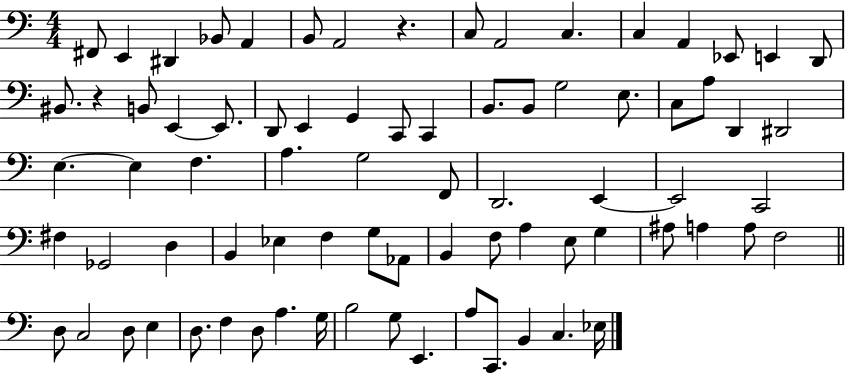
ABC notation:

X:1
T:
M:4/4
L:1/8
K:C clef=bass
^F,, E,,2 ^D,,2 _B,, A,,2 | B,, A,,4 z3 | C, A,,4 C,3 | C,2 A,,2 _E,, =E,,2 D,, |
^B,,3/2 z2 =B,, E,,2- E,,3/2 | D,, E,,2 G,,2 C,, C,,2 | B,,3/2 B,, G,4 E,3/2 | C, A, D,,2 ^D,,4 |
E,3- E,2 F,3 | A,3 G,4 F,, | D,,6 E,,2- | E,,4 C,,4 |
^F,2 _G,,4 D,2 | B,,2 _E,2 F,2 G, _A,, | B,,2 F, A,2 E, G,2 | ^A, =A,2 =A, F,4 ||
K:Am clef=bass
D, C,4 D, E,2 | D,3/2 F,2 D, A,3 G,/2 | B,4 G, E,,3 | A, C,,3/2 B,,2 C,3 _E,/2 |]